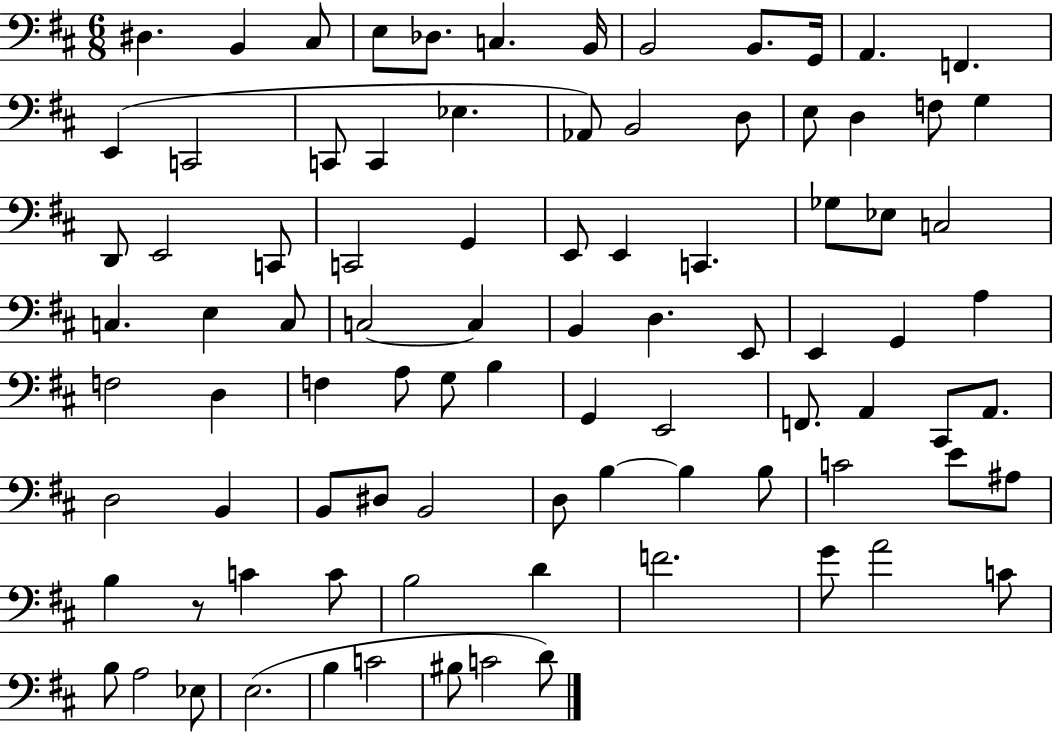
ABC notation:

X:1
T:
M:6/8
L:1/8
K:D clef=bass
^D,3 B,,2 C, | E, _D,3/2 =C,3 B,,/2 | B,,4 B,,3/2 G,,/2 | A,,3 =F,,3 |
(E,,2 =C,,4 | =C,, =C,,2 _E,3 | _A,,) B,,4 D, | E, D,2 =F, G,2 |
D,, E,,4 =C,, | =C,,4 G,,2 | E,, E,,2 =C,,3 | _G, _E, =C,4 |
=C,3 E,2 =C, | =C,4- =C,2 | B,,2 D,3 E,, | E,,2 G,,2 A,2 |
=F,4 D,2 | =F,2 A, G, B,2 | G,,2 E,,4 | =F,,3/2 A,,2 C,, A,,3/2 |
D,4 B,,2 | B,, ^D, B,,4 | D, B,2- B,2 B, | =C4 E ^A, |
B,2 z =C2 =C | B,4 D2 | =F6 | G A4 =C |
B, A,4 _E, | (E,6 | B,2 =C4 | ^B, =C4 D) |]